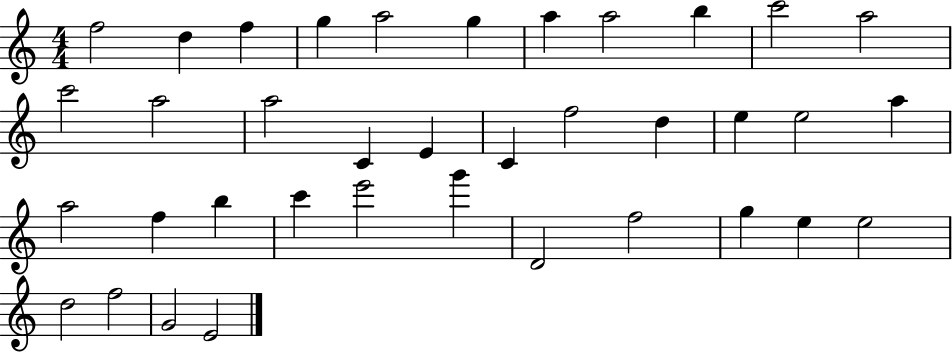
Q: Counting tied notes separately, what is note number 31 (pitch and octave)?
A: G5